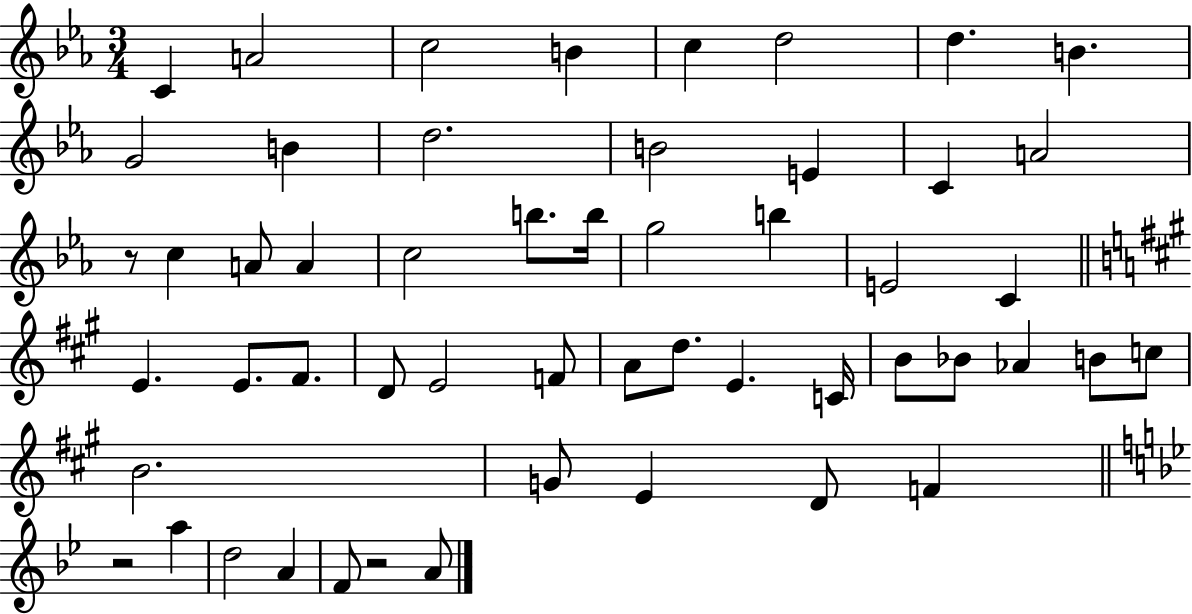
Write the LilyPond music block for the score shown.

{
  \clef treble
  \numericTimeSignature
  \time 3/4
  \key ees \major
  c'4 a'2 | c''2 b'4 | c''4 d''2 | d''4. b'4. | \break g'2 b'4 | d''2. | b'2 e'4 | c'4 a'2 | \break r8 c''4 a'8 a'4 | c''2 b''8. b''16 | g''2 b''4 | e'2 c'4 | \break \bar "||" \break \key a \major e'4. e'8. fis'8. | d'8 e'2 f'8 | a'8 d''8. e'4. c'16 | b'8 bes'8 aes'4 b'8 c''8 | \break b'2. | g'8 e'4 d'8 f'4 | \bar "||" \break \key bes \major r2 a''4 | d''2 a'4 | f'8 r2 a'8 | \bar "|."
}